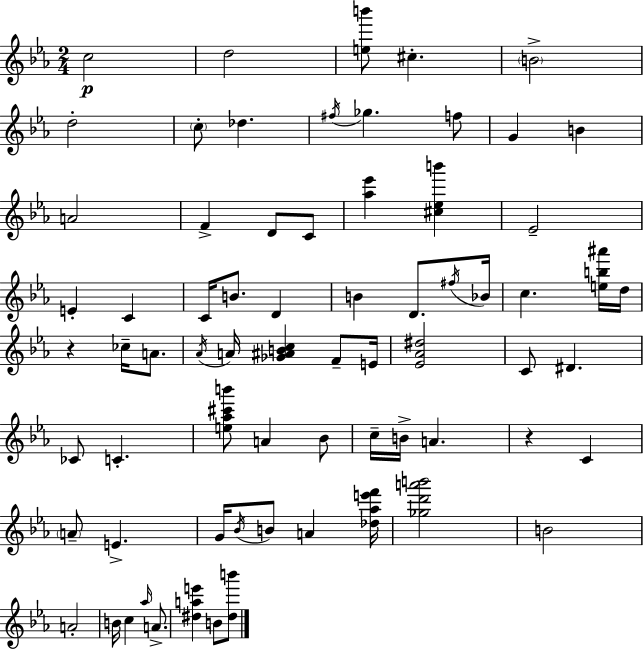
{
  \clef treble
  \numericTimeSignature
  \time 2/4
  \key c \minor
  c''2\p | d''2 | <e'' b'''>8 cis''4.-. | \parenthesize b'2-> | \break d''2-. | \parenthesize c''8-. des''4. | \acciaccatura { fis''16 } ges''4. f''8 | g'4 b'4 | \break a'2 | f'4-> d'8 c'8 | <aes'' ees'''>4 <cis'' ees'' b'''>4 | ees'2-- | \break e'4-. c'4 | c'16 b'8. d'4 | b'4 d'8. \acciaccatura { fis''16 } bes'16 | c''4. <e'' b'' ais'''>16 d''16 | \break r4 ces''16-- a'8. | \acciaccatura { aes'16 } a'16 <ges' ais' b' c''>4 f'8-- e'16 | <ees' aes' dis''>2 | c'8 dis'4. | \break ces'8 c'4.-. | <e'' aes'' cis''' b'''>8 a'4 bes'8 | c''16-- b'16-> a'4. | r4 c'4 | \break \parenthesize a'8-- e'4.-> | g'16 \acciaccatura { bes'16 } b'8 a'4 <des'' aes'' e''' f'''>16 | <ges'' d''' a''' b'''>2 | b'2 | \break a'2-. | b'16 c''4 \grace { aes''16 } a'8.-> | <dis'' a'' e'''>4 b'8 <dis'' b'''>8 | \bar "|."
}